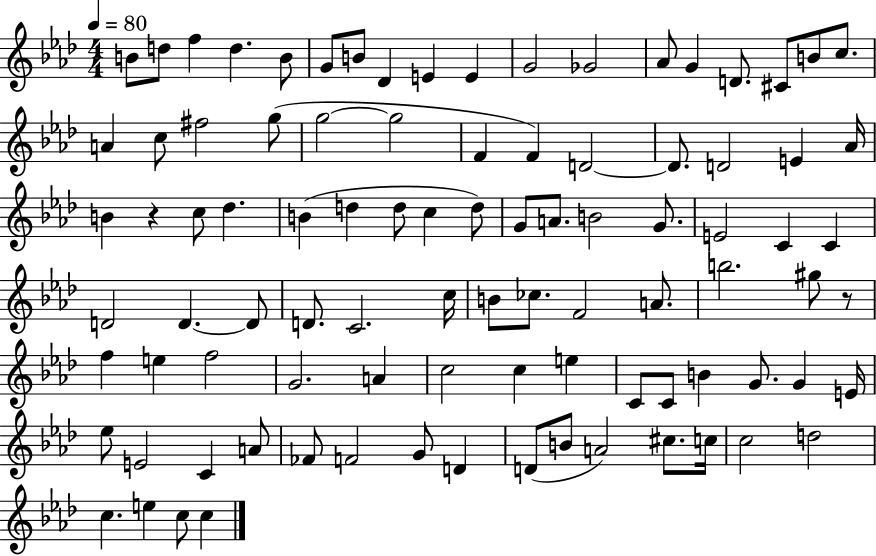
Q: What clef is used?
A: treble